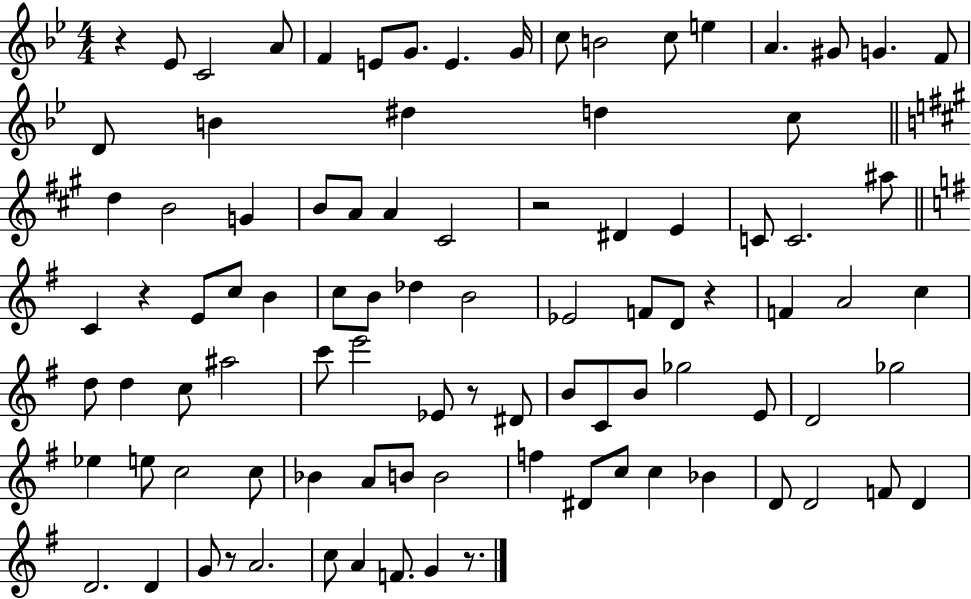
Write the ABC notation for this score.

X:1
T:
M:4/4
L:1/8
K:Bb
z2 E C4 A | F2 =E G3/2 =E3 G/2 | c =B4 c =e2 | A3 ^G =G3 F |
D =B2 ^d2 =d2 c ||
K:A
d2 B4 =G2 | B A A2 C4 | z4 ^D2 E2 | =C =C6 ^a ||
K:Em
C2 z2 E c B2 | c B _d2 B4 | _E4 =F D z2 | =F2 A4 c2 |
d d2 c ^a4 | c' e'4 _E z ^D | B C B _g4 E | D4 _g4 |
_e2 =e c4 c | _B2 A =B =B4 | =f2 ^D c c2 _B2 | D D4 =F D2 |
D6 D2 | G z A6 | c A2 =F3/2 G2 z3/2 |]